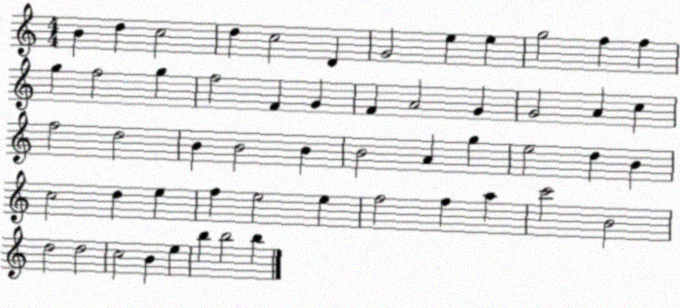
X:1
T:
M:4/4
L:1/8
K:C
B2 d2 c4 | d2 c4 D2 | G4 e2 e2 | g4 f2 f2 |
g2 f4 g2 | f4 F2 G2 | F2 A4 G2 | G4 A2 c2 |
f4 d4 | B2 B4 B2 | B4 A2 g2 | e4 d2 B2 |
c4 d2 e2 | f2 e4 e2 | f4 f2 a2 | c'4 B4 |
d4 d4 | c4 B2 e2 | b2 b4 b2 |]